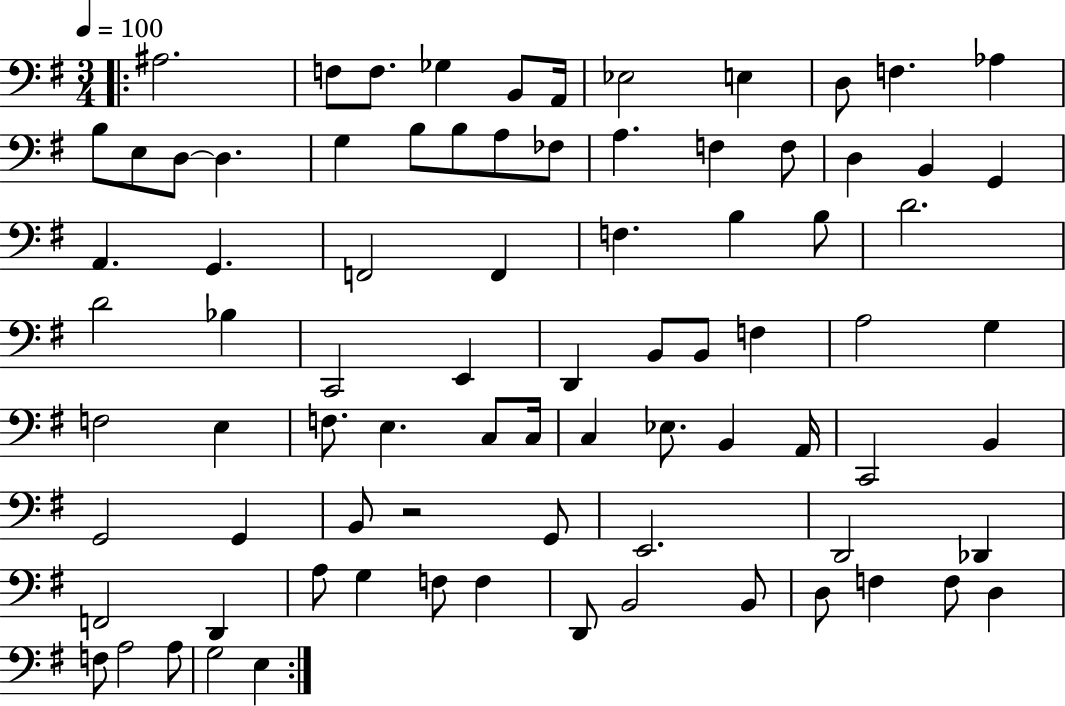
A#3/h. F3/e F3/e. Gb3/q B2/e A2/s Eb3/h E3/q D3/e F3/q. Ab3/q B3/e E3/e D3/e D3/q. G3/q B3/e B3/e A3/e Fb3/e A3/q. F3/q F3/e D3/q B2/q G2/q A2/q. G2/q. F2/h F2/q F3/q. B3/q B3/e D4/h. D4/h Bb3/q C2/h E2/q D2/q B2/e B2/e F3/q A3/h G3/q F3/h E3/q F3/e. E3/q. C3/e C3/s C3/q Eb3/e. B2/q A2/s C2/h B2/q G2/h G2/q B2/e R/h G2/e E2/h. D2/h Db2/q F2/h D2/q A3/e G3/q F3/e F3/q D2/e B2/h B2/e D3/e F3/q F3/e D3/q F3/e A3/h A3/e G3/h E3/q